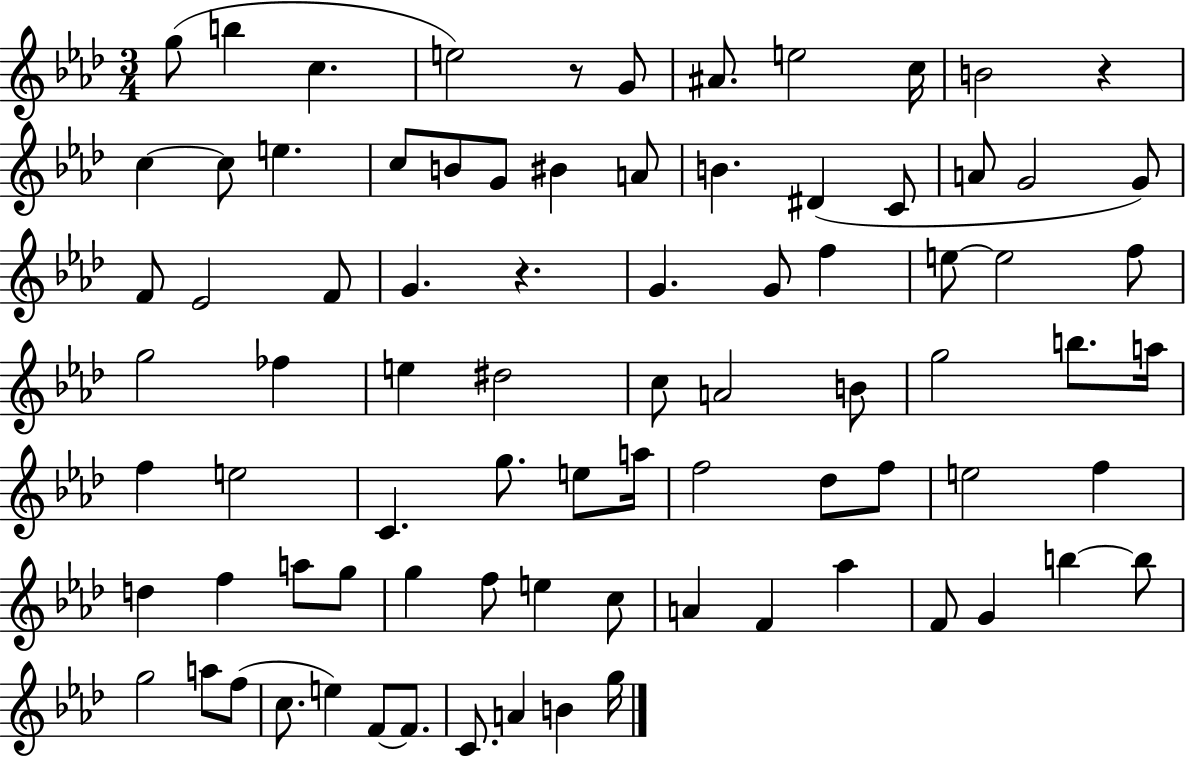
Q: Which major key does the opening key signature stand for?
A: Ab major